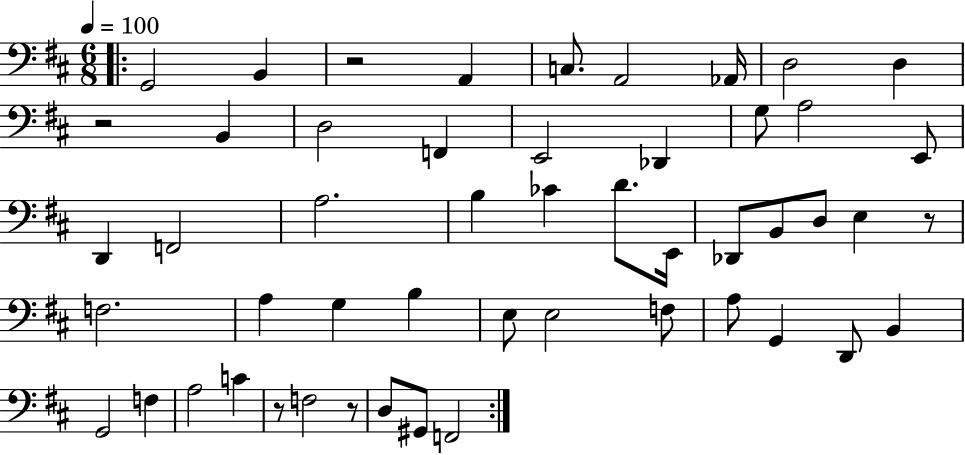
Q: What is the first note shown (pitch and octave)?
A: G2